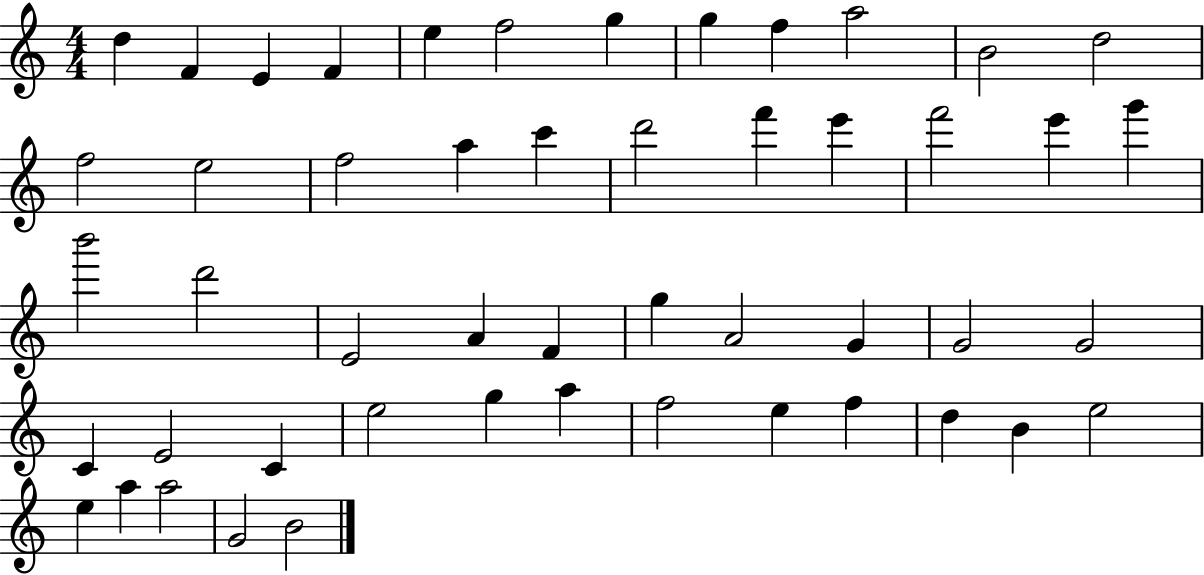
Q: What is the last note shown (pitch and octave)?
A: B4